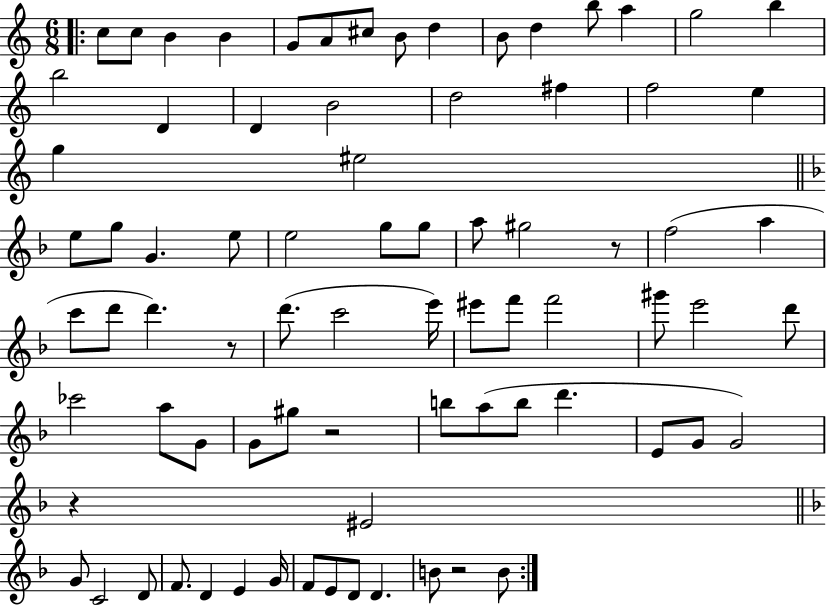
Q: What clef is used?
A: treble